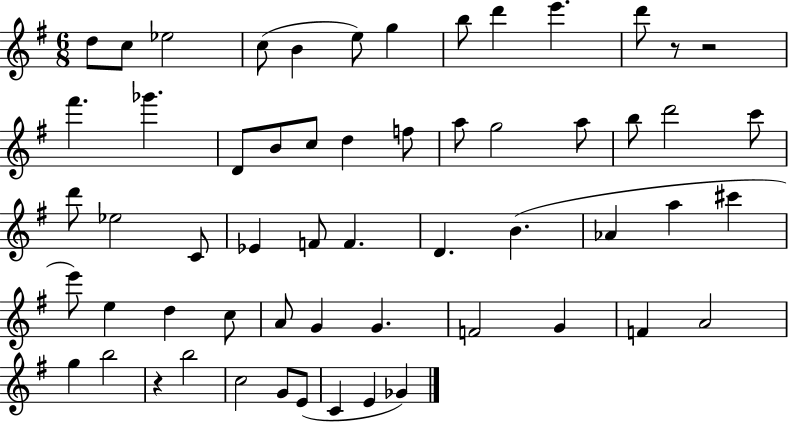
D5/e C5/e Eb5/h C5/e B4/q E5/e G5/q B5/e D6/q E6/q. D6/e R/e R/h F#6/q. Gb6/q. D4/e B4/e C5/e D5/q F5/e A5/e G5/h A5/e B5/e D6/h C6/e D6/e Eb5/h C4/e Eb4/q F4/e F4/q. D4/q. B4/q. Ab4/q A5/q C#6/q E6/e E5/q D5/q C5/e A4/e G4/q G4/q. F4/h G4/q F4/q A4/h G5/q B5/h R/q B5/h C5/h G4/e E4/e C4/q E4/q Gb4/q